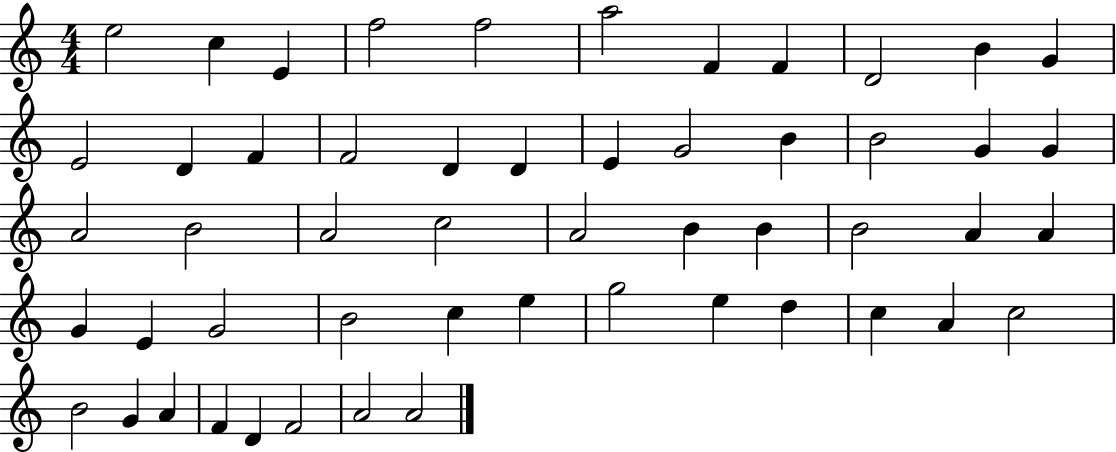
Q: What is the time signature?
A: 4/4